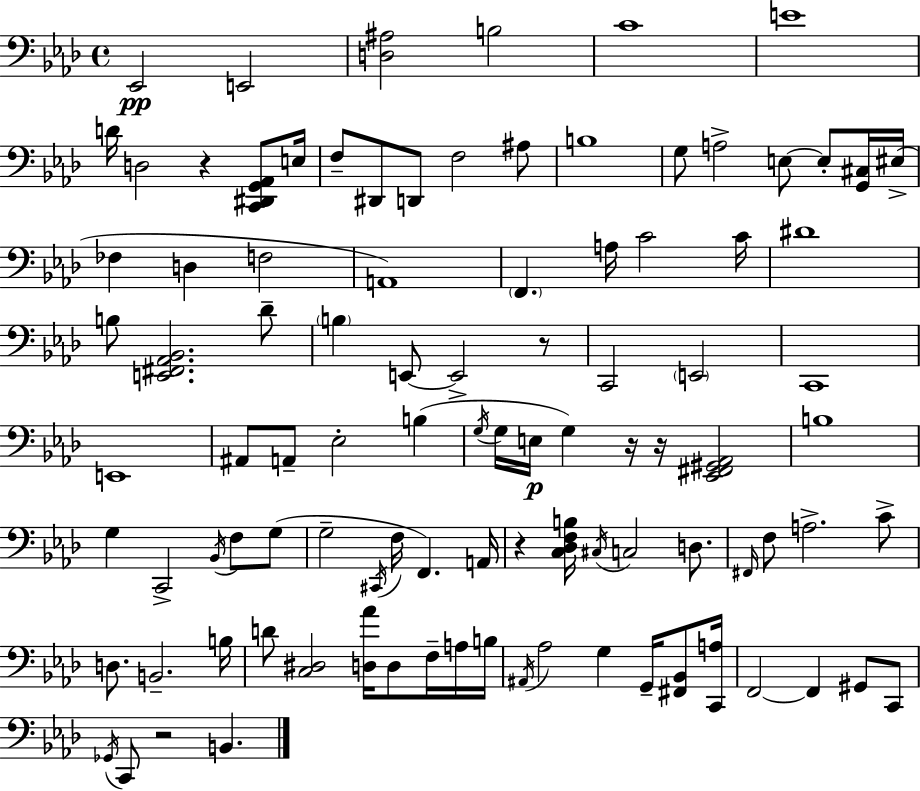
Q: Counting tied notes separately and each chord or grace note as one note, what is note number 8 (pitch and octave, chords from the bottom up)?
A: D3